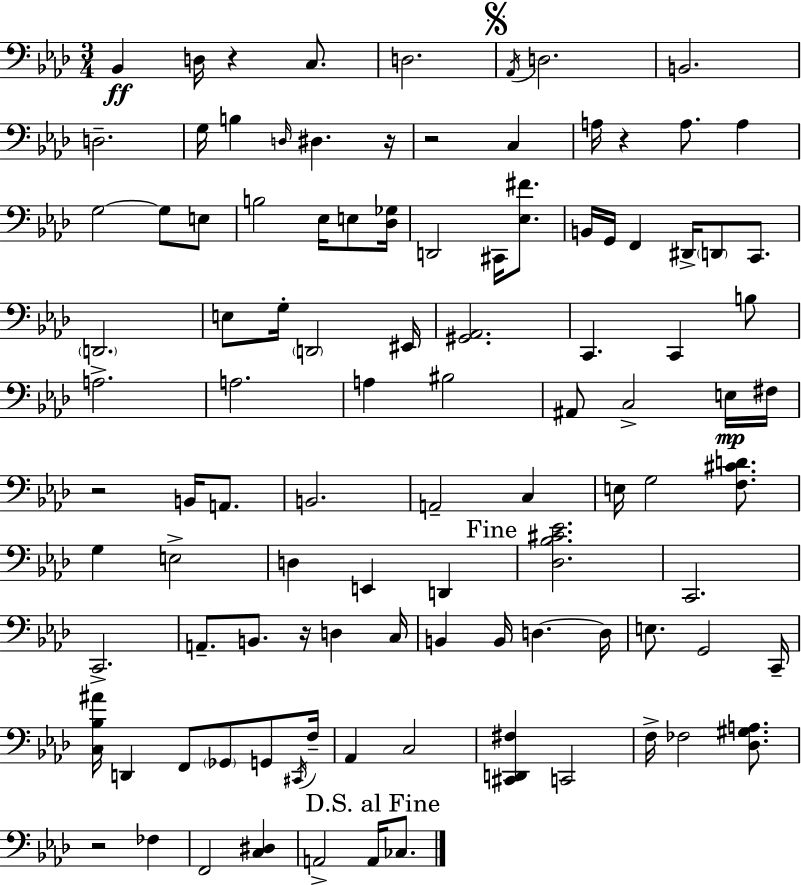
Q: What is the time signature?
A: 3/4